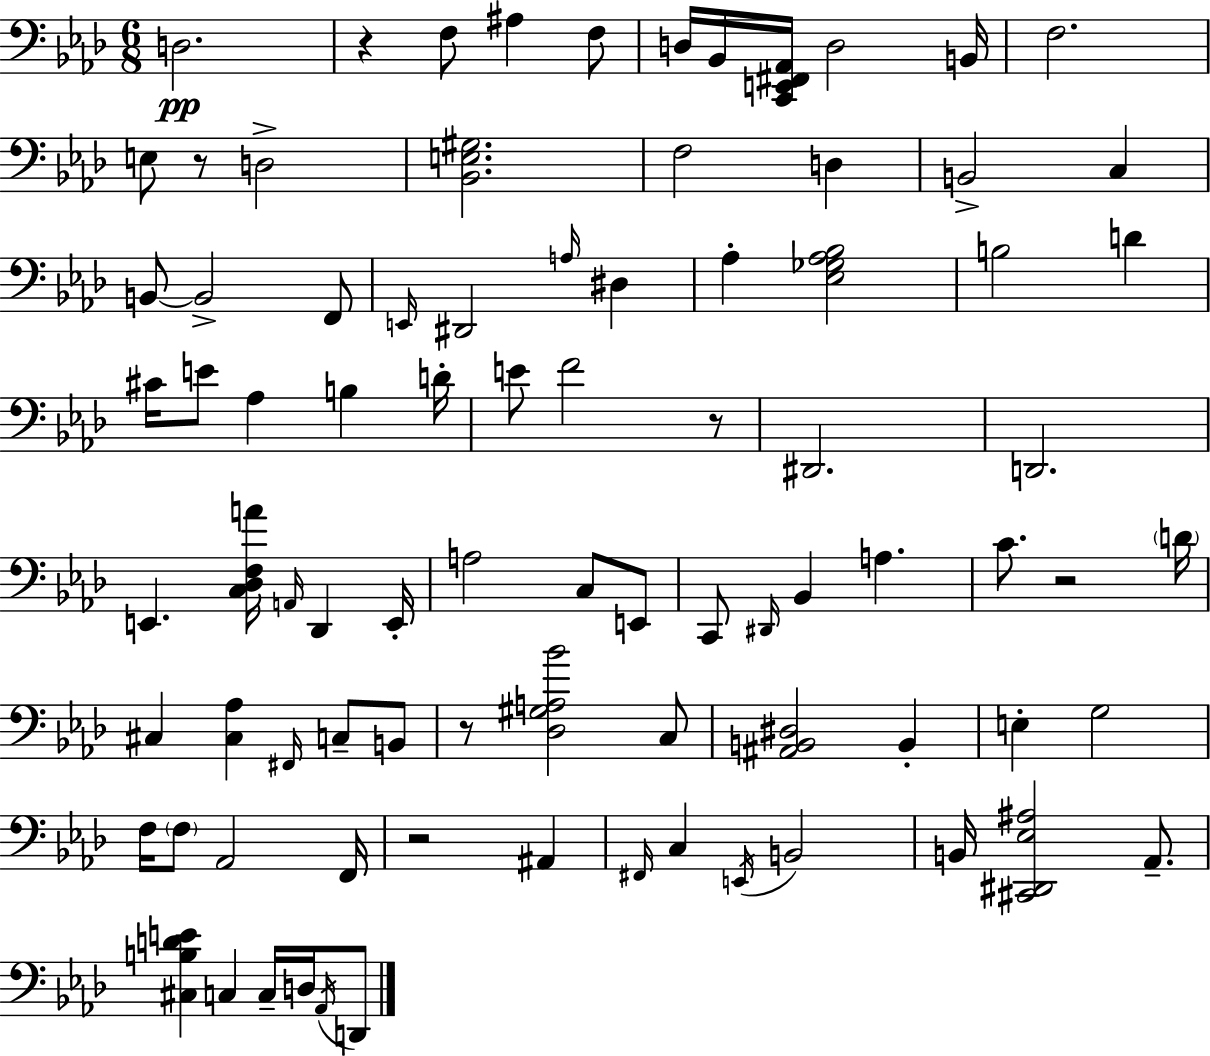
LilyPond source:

{
  \clef bass
  \numericTimeSignature
  \time 6/8
  \key aes \major
  d2.\pp | r4 f8 ais4 f8 | d16 bes,16 <c, e, fis, aes,>16 d2 b,16 | f2. | \break e8 r8 d2-> | <bes, e gis>2. | f2 d4 | b,2-> c4 | \break b,8~ b,2-> f,8 | \grace { e,16 } dis,2 \grace { a16 } dis4 | aes4-. <ees ges aes bes>2 | b2 d'4 | \break cis'16 e'8 aes4 b4 d'16-. | e'8 f'2 r8 | dis,2. | d,2. | \break e,4. <c des f a'>16 \grace { a,16 } des,4 e,16-. | a2 c8 e,8 | c,8 \grace { dis,16 } bes,4 a4. | c'8. r2 \parenthesize d'16 | \break cis4 <cis aes>4 \grace { fis,16 } c8-- b,8 | r8 <des gis a bes'>2 c8 | <ais, b, dis>2 b,4-. | e4-. g2 | \break f16 \parenthesize f8 aes,2 f,16 | r2 ais,4 | \grace { fis,16 } c4 \acciaccatura { e,16 } b,2 | b,16 <cis, dis, ees ais>2 aes,8.-- | \break <cis b d' e'>4 c4 c16-- d16 \acciaccatura { aes,16 } d,8 | \bar "|."
}